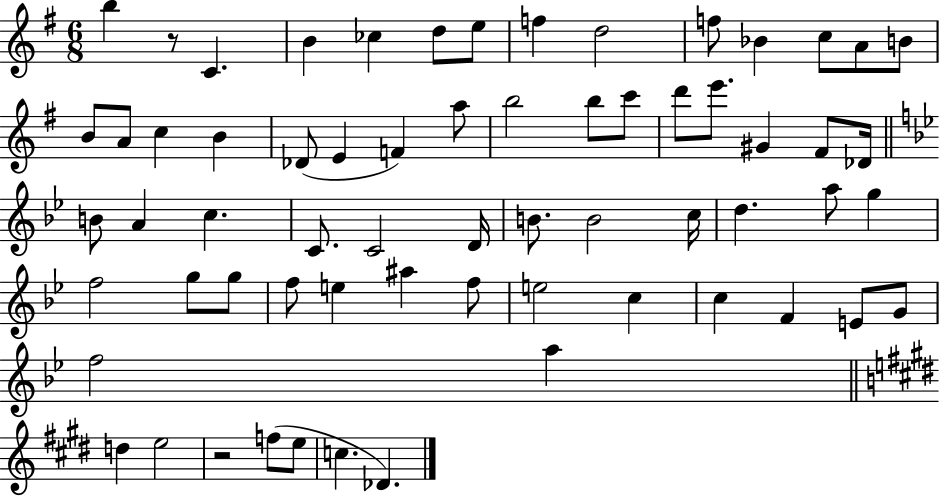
{
  \clef treble
  \numericTimeSignature
  \time 6/8
  \key g \major
  b''4 r8 c'4. | b'4 ces''4 d''8 e''8 | f''4 d''2 | f''8 bes'4 c''8 a'8 b'8 | \break b'8 a'8 c''4 b'4 | des'8( e'4 f'4) a''8 | b''2 b''8 c'''8 | d'''8 e'''8. gis'4 fis'8 des'16 | \break \bar "||" \break \key bes \major b'8 a'4 c''4. | c'8. c'2 d'16 | b'8. b'2 c''16 | d''4. a''8 g''4 | \break f''2 g''8 g''8 | f''8 e''4 ais''4 f''8 | e''2 c''4 | c''4 f'4 e'8 g'8 | \break f''2 a''4 | \bar "||" \break \key e \major d''4 e''2 | r2 f''8( e''8 | c''4. des'4.) | \bar "|."
}